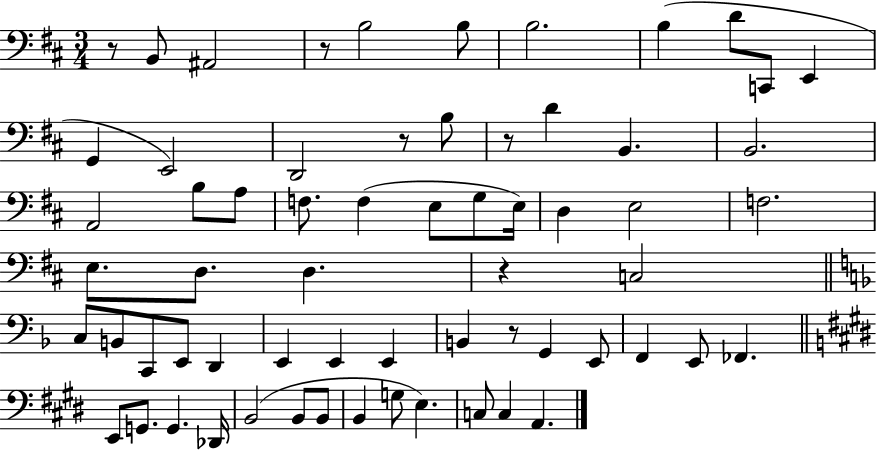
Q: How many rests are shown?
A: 6